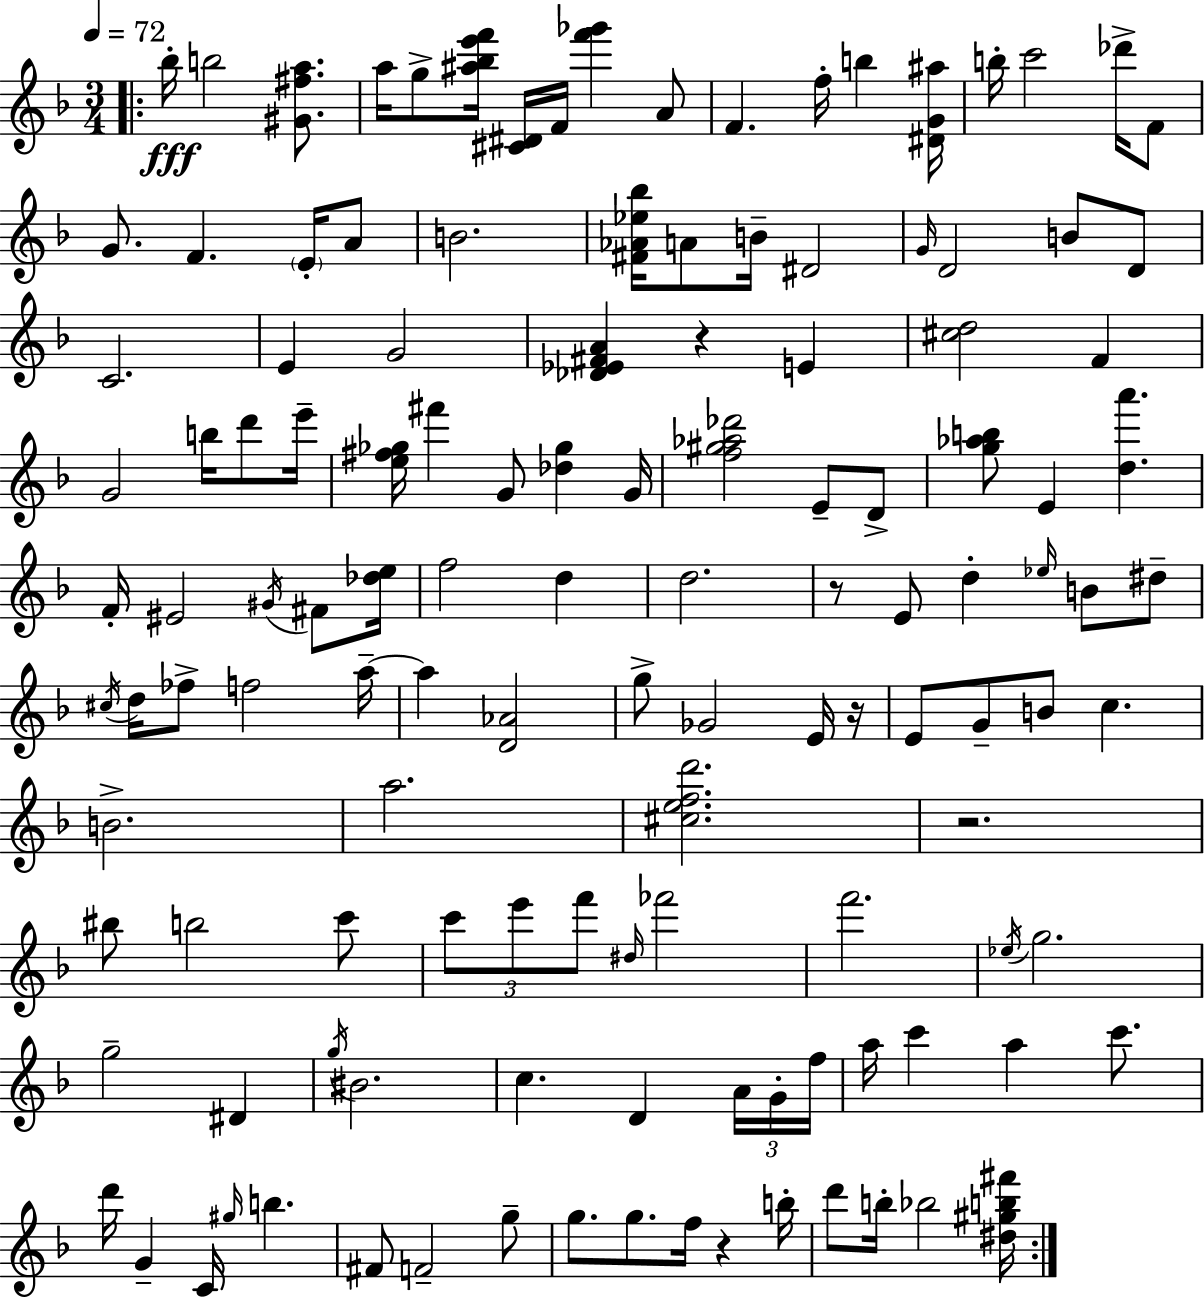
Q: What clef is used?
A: treble